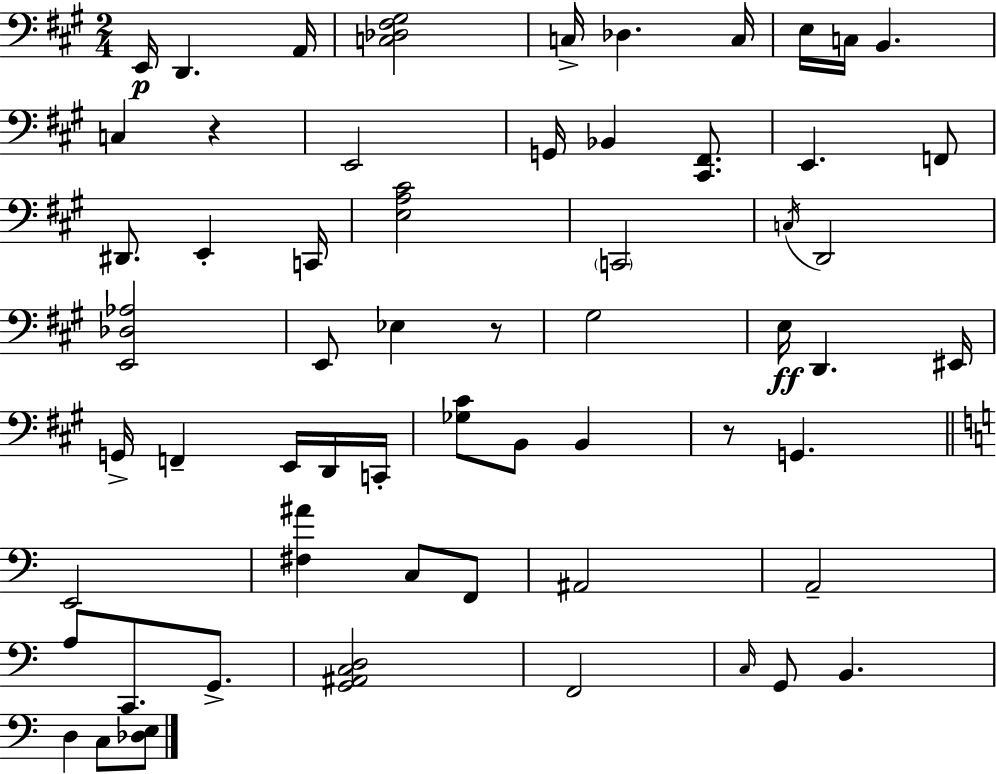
E2/s D2/q. A2/s [C3,Db3,F#3,G#3]/h C3/s Db3/q. C3/s E3/s C3/s B2/q. C3/q R/q E2/h G2/s Bb2/q [C#2,F#2]/e. E2/q. F2/e D#2/e. E2/q C2/s [E3,A3,C#4]/h C2/h {C3/s} D2/h [E2,Db3,Ab3]/h E2/e Eb3/q R/e G#3/h E3/s D2/q. E#2/s G2/s F2/q E2/s D2/s C2/s [Gb3,C#4]/e B2/e B2/q R/e G2/q. E2/h [F#3,A#4]/q C3/e F2/e A#2/h A2/h A3/e C2/e. G2/e. [G2,A#2,C3,D3]/h F2/h {C3/s} G2/e B2/q. D3/q C3/e [Db3,E3]/e